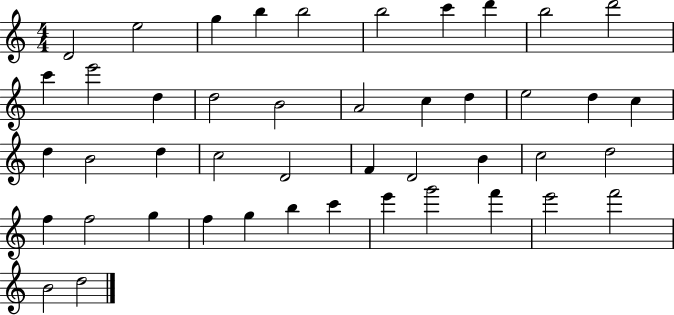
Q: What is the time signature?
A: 4/4